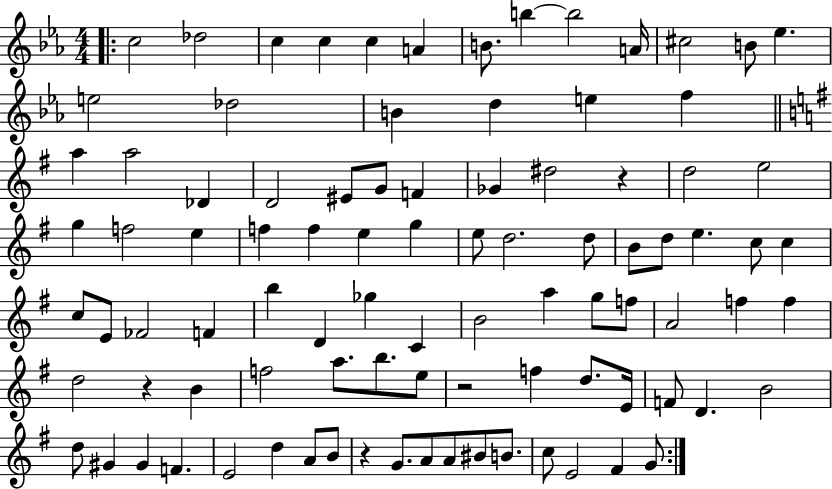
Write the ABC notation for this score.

X:1
T:
M:4/4
L:1/8
K:Eb
|: c4 _d4 | c2 c2 c2 =A2 | =B3/2 =b2- =b4 =A/2 | ^c4 =B e3 |
=e4 _d4 | =B2 d2 =e2 f2 ||
K:G
a2 a4 _D2 | D4 ^E G =F2 | _G2 ^d4 z2 | d4 e4 |
g2 =f4 e2 | =f2 =f2 e2 g2 | e d6 d | B d e3 c c2 |
c E _F4 =F2 | b2 D2 _g2 C2 | B4 a2 g =f | A4 =f2 =f2 |
d4 z2 B2 | =f4 a3/2 b3/2 e | z4 =f2 d3/2 E/2 | =F D3 B4 |
d ^G2 ^G2 =F3 | E4 d2 A B | z2 G3/2 A A ^B =B3/2 | c E4 F2 G :|